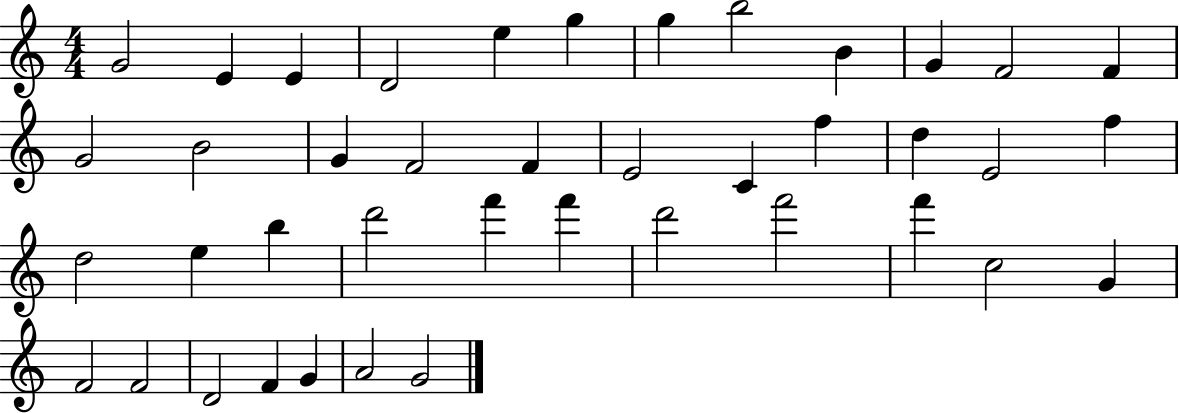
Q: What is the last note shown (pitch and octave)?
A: G4